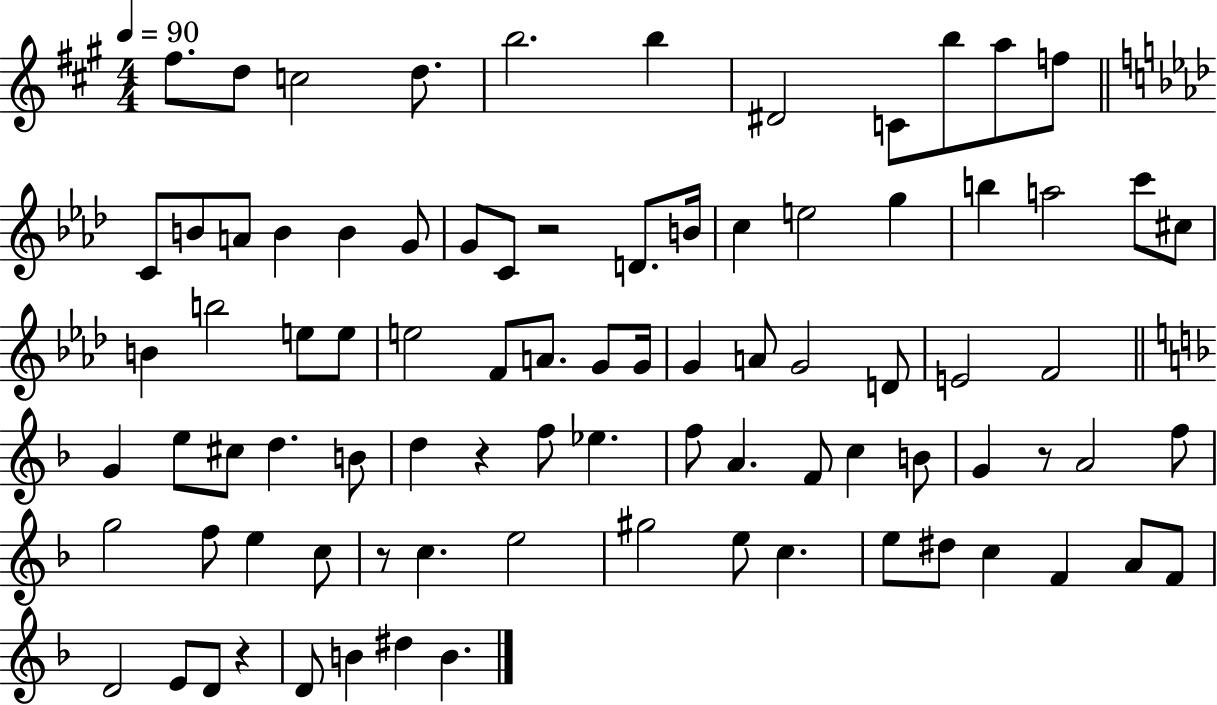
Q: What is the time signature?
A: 4/4